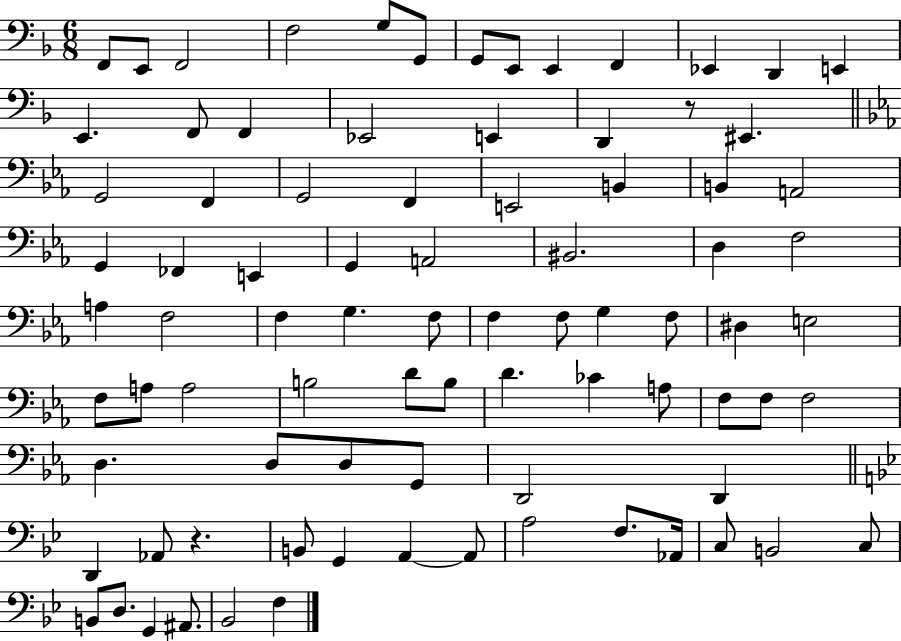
F2/e E2/e F2/h F3/h G3/e G2/e G2/e E2/e E2/q F2/q Eb2/q D2/q E2/q E2/q. F2/e F2/q Eb2/h E2/q D2/q R/e E#2/q. G2/h F2/q G2/h F2/q E2/h B2/q B2/q A2/h G2/q Fb2/q E2/q G2/q A2/h B#2/h. D3/q F3/h A3/q F3/h F3/q G3/q. F3/e F3/q F3/e G3/q F3/e D#3/q E3/h F3/e A3/e A3/h B3/h D4/e B3/e D4/q. Cb4/q A3/e F3/e F3/e F3/h D3/q. D3/e D3/e G2/e D2/h D2/q D2/q Ab2/e R/q. B2/e G2/q A2/q A2/e A3/h F3/e. Ab2/s C3/e B2/h C3/e B2/e D3/e. G2/q A#2/e. Bb2/h F3/q